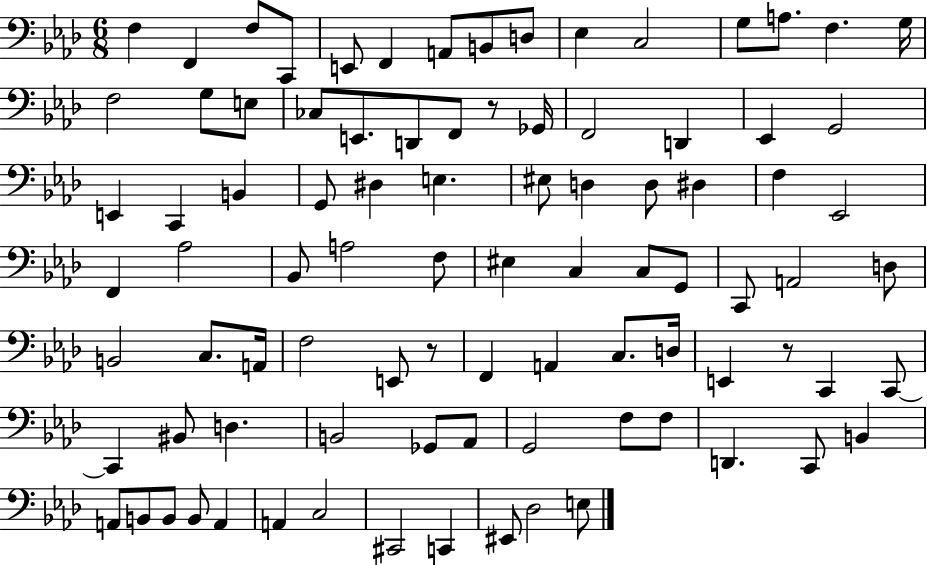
F3/q F2/q F3/e C2/e E2/e F2/q A2/e B2/e D3/e Eb3/q C3/h G3/e A3/e. F3/q. G3/s F3/h G3/e E3/e Cb3/e E2/e. D2/e F2/e R/e Gb2/s F2/h D2/q Eb2/q G2/h E2/q C2/q B2/q G2/e D#3/q E3/q. E#3/e D3/q D3/e D#3/q F3/q Eb2/h F2/q Ab3/h Bb2/e A3/h F3/e E#3/q C3/q C3/e G2/e C2/e A2/h D3/e B2/h C3/e. A2/s F3/h E2/e R/e F2/q A2/q C3/e. D3/s E2/q R/e C2/q C2/e C2/q B#2/e D3/q. B2/h Gb2/e Ab2/e G2/h F3/e F3/e D2/q. C2/e B2/q A2/e B2/e B2/e B2/e A2/q A2/q C3/h C#2/h C2/q E#2/e Db3/h E3/e